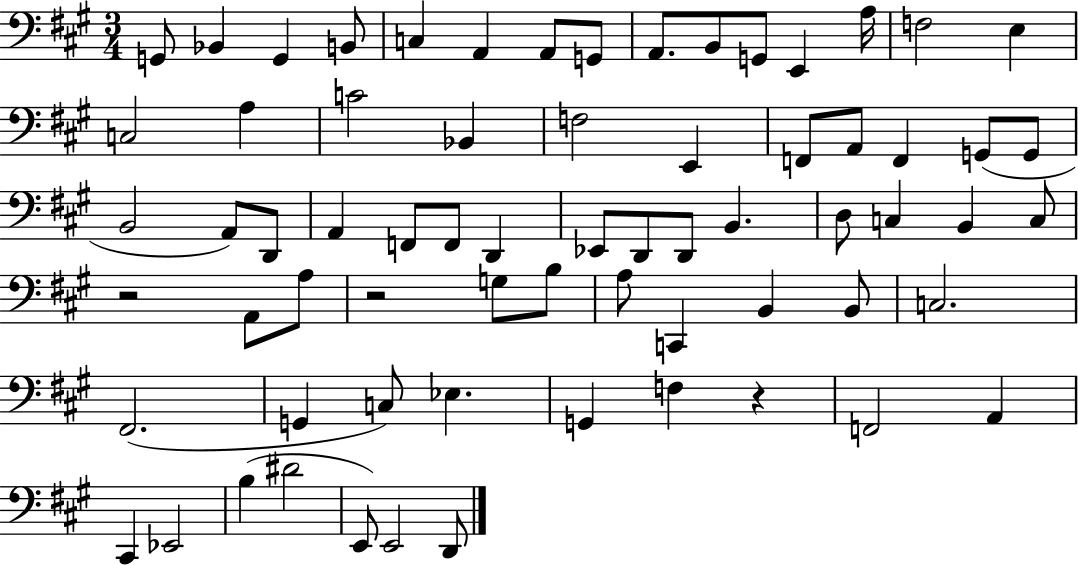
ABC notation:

X:1
T:
M:3/4
L:1/8
K:A clef=bass
=G,, _B,,2 =G,,2 =B,, | =C,2 A,,2 A,, =G,, | A,,3/2 B,, =G,, E,,2 A,/2 | =F,4 E,2 |
=C,4 A,2 | =C4 _B,,2 | =F,4 E,,2 | =F,, A,, =F,,2 (=G,, =G,, |
B,,4 A,,) D,, | A,,2 =F,, =F,, D,,2 | _E,, D,, D,, B,,3 | D, =C,2 B,,2 =C, |
z4 A,, A, | z4 =G, B, | A, =C,,2 B,,2 B,, | =C,6 |
(F,,6 | =G,,2 =C,) _E,3 | =G,,2 =F,2 z2 | =F,,4 A,,2 |
C,,2 _E,,4 | (B,2 ^D4 | E,,) E,,4 D,, |]